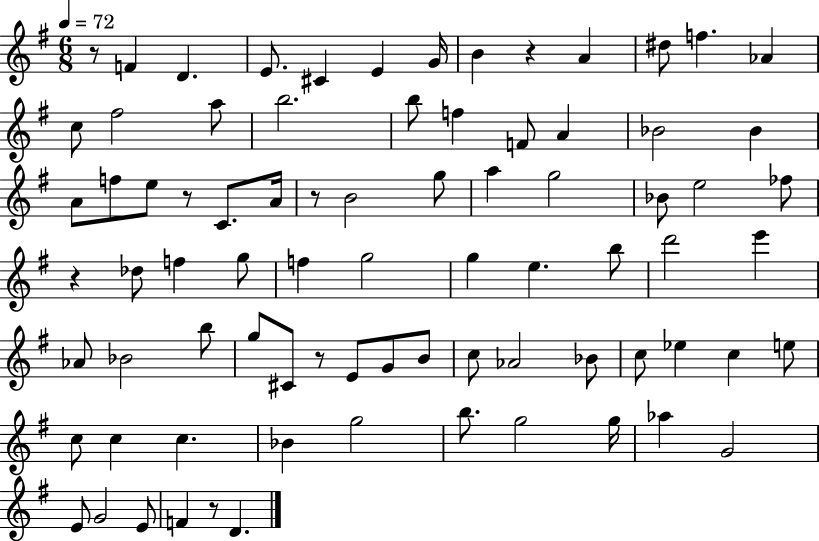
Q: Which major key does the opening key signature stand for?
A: G major